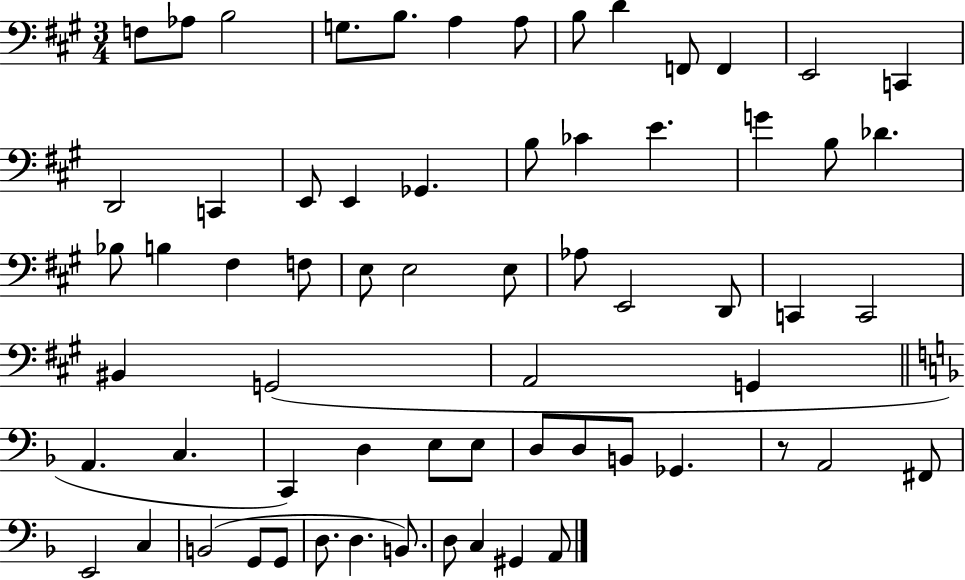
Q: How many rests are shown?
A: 1